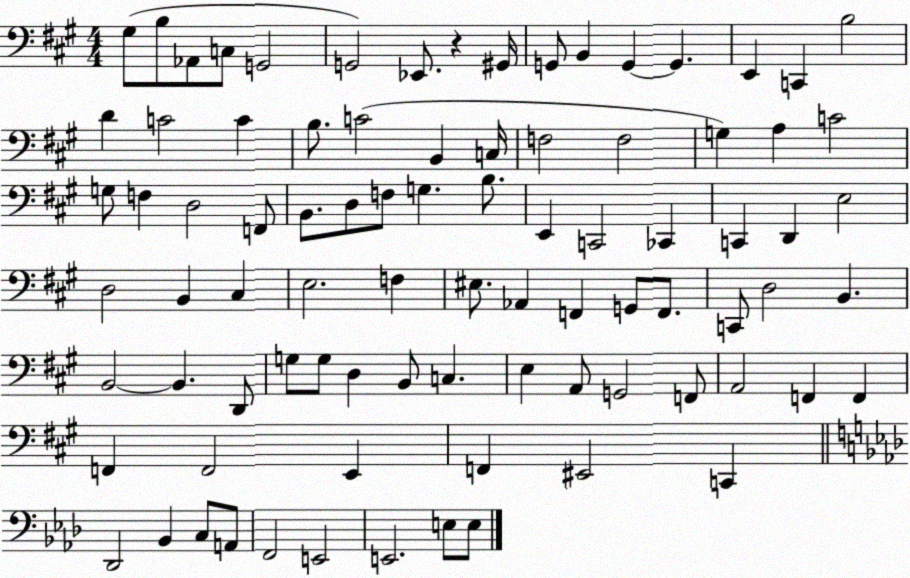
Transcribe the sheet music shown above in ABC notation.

X:1
T:
M:4/4
L:1/8
K:A clef=bass
(G, B, _A,, =C, =G,,4 | =G,,4) _E,,3/2 z2 ^G,,/2 | =G,, B,,2 =G,,2- =G,,3 | E,,2 =C,,2 B,4 |
D2 =C4 =C2 | B,3/2 (=C4 B,,2 =C,/2 | =F,4 =F,4 | =G,2) A,2 =C4 |
=G, =F,2 D,4 =F,, | B,,3/2 D, =F, =G,3 B,3/2 | E,,2 =C,,4 _C,,2 | =C,,2 D,,2 E,4 |
D,4 B,,2 C,2 | E,6 =F,2 | ^E,3/2 _A,,2 =F,,2 =G,, =F,,3/2 | =C,, D,4 B,,3 |
B,,4- B,,3 D,, | =G, =G, D,2 B,, =C,3 | E,2 A,, =G,,4 =F,, | A,,4 =F,,2 =F,,2 |
=F,,2 =F,,4 E,,2 | =F,,2 ^E,,4 =C,,2 ||
K:Fm clef=bass
D,,4 B,,2 C, =A,, | F,,4 =E,,4 | =E,,6 =E, =E, |]